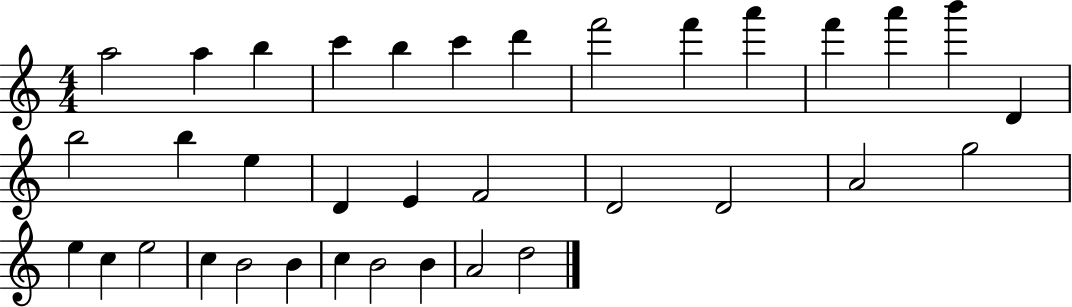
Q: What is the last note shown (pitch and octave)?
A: D5